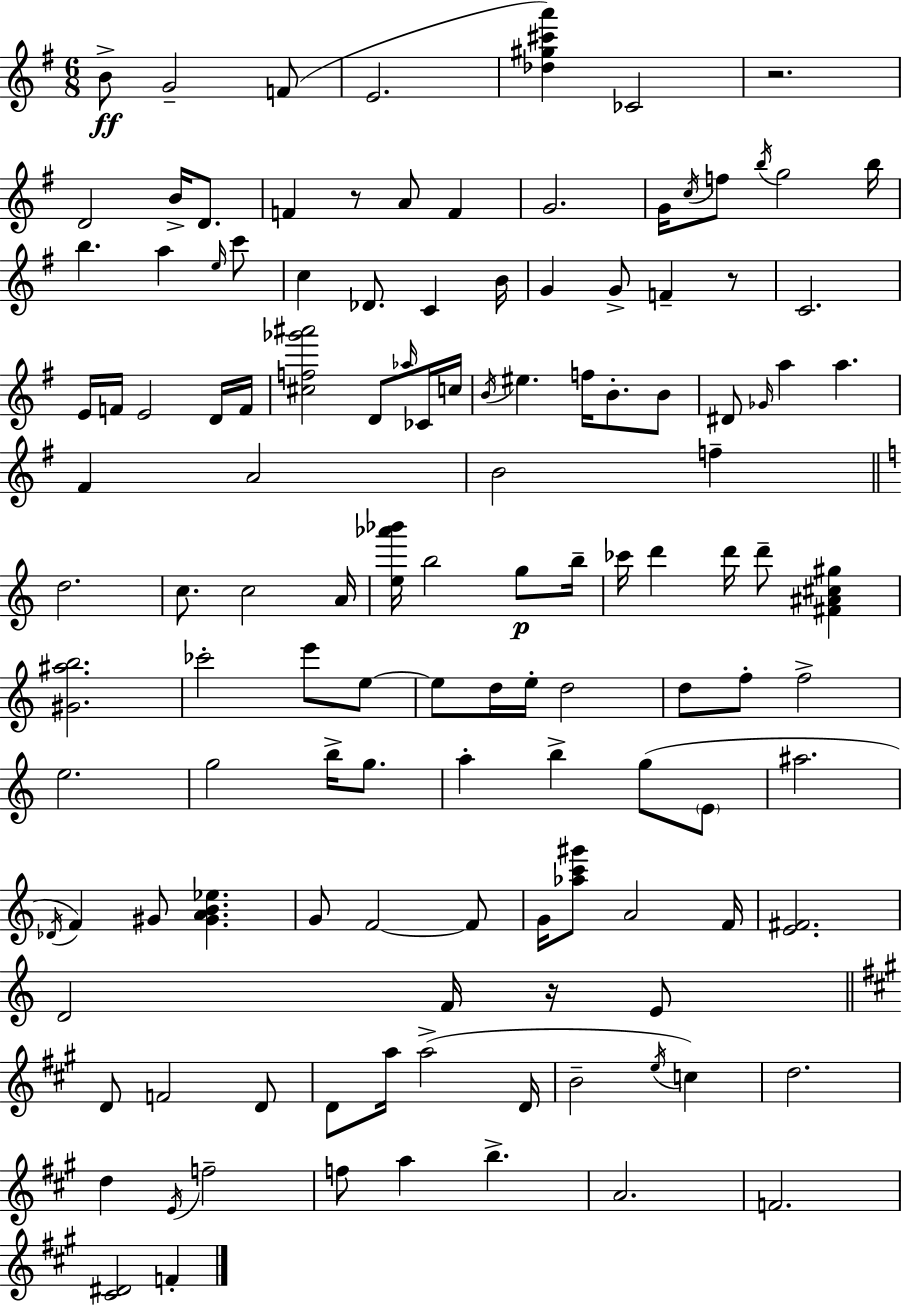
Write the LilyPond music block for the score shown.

{
  \clef treble
  \numericTimeSignature
  \time 6/8
  \key g \major
  b'8->\ff g'2-- f'8( | e'2. | <des'' gis'' cis''' a'''>4) ces'2 | r2. | \break d'2 b'16-> d'8. | f'4 r8 a'8 f'4 | g'2. | g'16 \acciaccatura { c''16 } f''8 \acciaccatura { b''16 } g''2 b''16 | \break b''4. a''4 \grace { e''16 } c'''8 | c''4 des'8. c'4 b'16 | g'4 g'8-> f'4-- r8 | c'2. | \break e'16 f'16 e'2 d'16 f'16 | <cis'' f'' ges''' ais'''>2 d'8 \grace { aes''16 } ces'16 c''16 | \acciaccatura { b'16 } eis''4. f''16 b'8.-. b'8 | dis'8 \grace { ges'16 } a''4 a''4. | \break fis'4 a'2 | b'2 f''4-- | \bar "||" \break \key a \minor d''2. | c''8. c''2 a'16 | <e'' aes''' bes'''>16 b''2 g''8\p b''16-- | ces'''16 d'''4 d'''16 d'''8-- <fis' ais' cis'' gis''>4 | \break <gis' ais'' b''>2. | ces'''2-. e'''8 e''8~ | e''8 d''16 e''16-. d''2 | d''8 f''8-. f''2-> | \break e''2. | g''2 b''16-> g''8. | a''4-. b''4-> g''8( \parenthesize e'8 | ais''2. | \break \acciaccatura { des'16 } f'4) gis'8 <gis' a' b' ees''>4. | g'8 f'2~ f'8 | g'16 <aes'' c''' gis'''>8 a'2 f'16 | <e' fis'>2. | \break d'2 f'16 r16 e'8 | \bar "||" \break \key a \major d'8 f'2 d'8 | d'8 a''16 a''2->( d'16 | b'2-- \acciaccatura { e''16 } c''4) | d''2. | \break d''4 \acciaccatura { e'16 } f''2-- | f''8 a''4 b''4.-> | a'2. | f'2. | \break <cis' dis'>2 f'4-. | \bar "|."
}